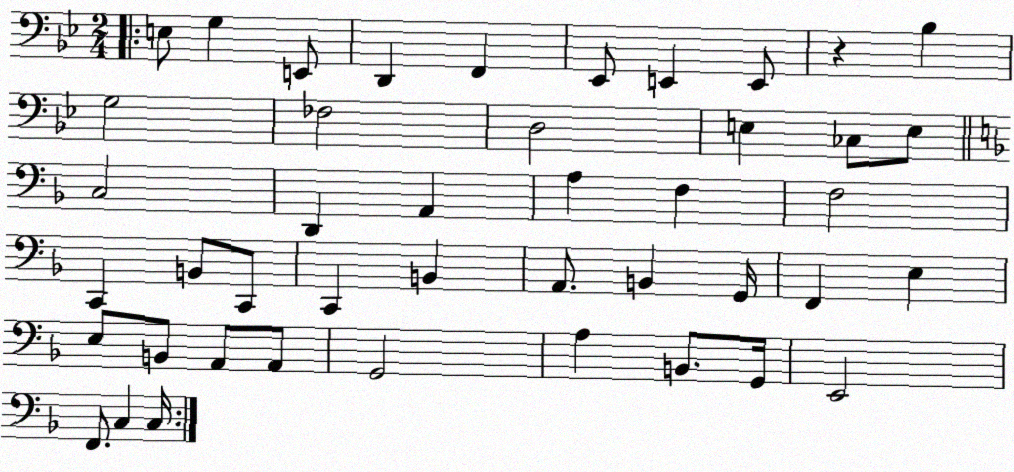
X:1
T:
M:2/4
L:1/8
K:Bb clef=bass
|: =E, G,2 =E,, | D,,2 F,,2 | E,, =E,,2 =E,, | z2 B,2 |
G,4 | _F,4 | D,4 | =E,2 _C, =E, ||
K:F clef=bass
C,4 | D,,2 A,,2 | A,2 F,2 | F,4 |
C,,2 =B,, C,, | C,,2 =B,,2 | A,,3/2 =B,,2 G,,/2 | F,,2 E,2 |
E, =B,, A,, A,, | G,,4 | A,2 =B,,3/2 G,,/2 | E,,4 |
F,,3/2 C,2 C,/2 :|